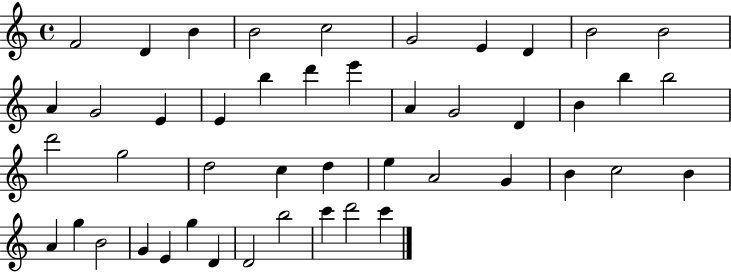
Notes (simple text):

F4/h D4/q B4/q B4/h C5/h G4/h E4/q D4/q B4/h B4/h A4/q G4/h E4/q E4/q B5/q D6/q E6/q A4/q G4/h D4/q B4/q B5/q B5/h D6/h G5/h D5/h C5/q D5/q E5/q A4/h G4/q B4/q C5/h B4/q A4/q G5/q B4/h G4/q E4/q G5/q D4/q D4/h B5/h C6/q D6/h C6/q